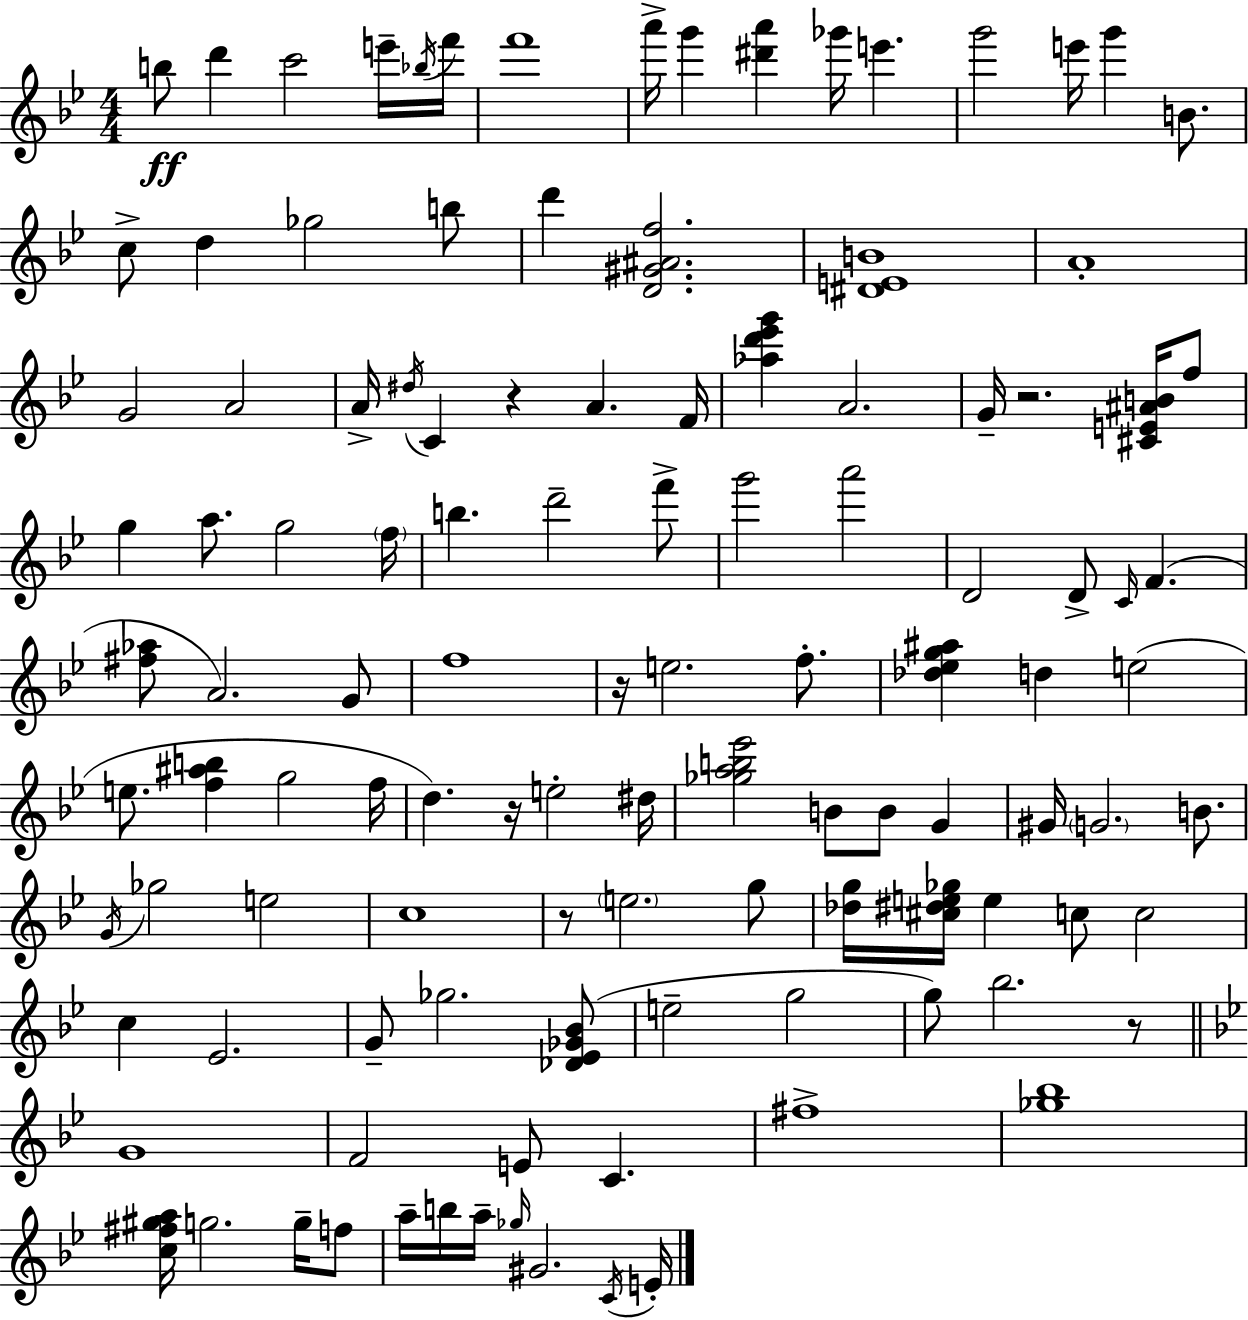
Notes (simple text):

B5/e D6/q C6/h E6/s {Bb5/s} F6/s F6/w A6/s G6/q [D#6,A6]/q Gb6/s E6/q. G6/h E6/s G6/q B4/e. C5/e D5/q Gb5/h B5/e D6/q [D4,G#4,A#4,F5]/h. [D#4,E4,B4]/w A4/w G4/h A4/h A4/s {D#5/s} C4/q R/q A4/q. F4/s [Ab5,D6,Eb6,G6]/q A4/h. G4/s R/h. [C#4,E4,A#4,B4]/s F5/e G5/q A5/e. G5/h F5/s B5/q. D6/h F6/e G6/h A6/h D4/h D4/e {C4/s} F4/q. [F#5,Ab5]/e A4/h. G4/e F5/w R/s E5/h. F5/e. [Db5,Eb5,G5,A#5]/q D5/q E5/h E5/e. [F5,A#5,B5]/q G5/h F5/s D5/q. R/s E5/h D#5/s [Gb5,A5,B5,Eb6]/h B4/e B4/e G4/q G#4/s G4/h. B4/e. {G4/s} Gb5/h E5/h C5/w R/e E5/h. G5/e [Db5,G5]/s [C#5,D#5,E5,Gb5]/s E5/q C5/e C5/h C5/q Eb4/h. G4/e Gb5/h. [Db4,Eb4,Gb4,Bb4]/e E5/h G5/h G5/e Bb5/h. R/e G4/w F4/h E4/e C4/q. F#5/w [Gb5,Bb5]/w [C5,F#5,G#5,A5]/s G5/h. G5/s F5/e A5/s B5/s A5/s {Gb5/s} G#4/h. {C4/s} E4/s